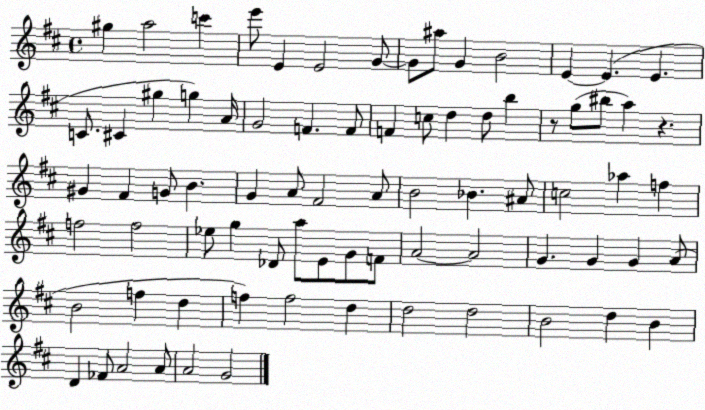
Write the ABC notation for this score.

X:1
T:
M:C
L:1/8
K:D
^g2 a4 =c'2 | e' E2 E4 G- | G ^a G2 B4 | E2- (E3 E3 |
=C3/2 ^C2 ^g2 =g2) A/2 | G4 =F3 =F | =F2 =c d2 d b2 | z (g ^b a2) z3 |
^G2 F2 =G B3 | G2 A F4 A | B4 _B3 ^A | =c4 _a2 =f2 |
=f4 =f4 | _e g2 _D a =E G =F | A4- A4 | G3 G2 G2 (A |
B4 =f2 d2 | =f2) =f4 d2 | d4 d4 | B4 d2 B2 |
D2 _F A4 A | A4 G4 |]